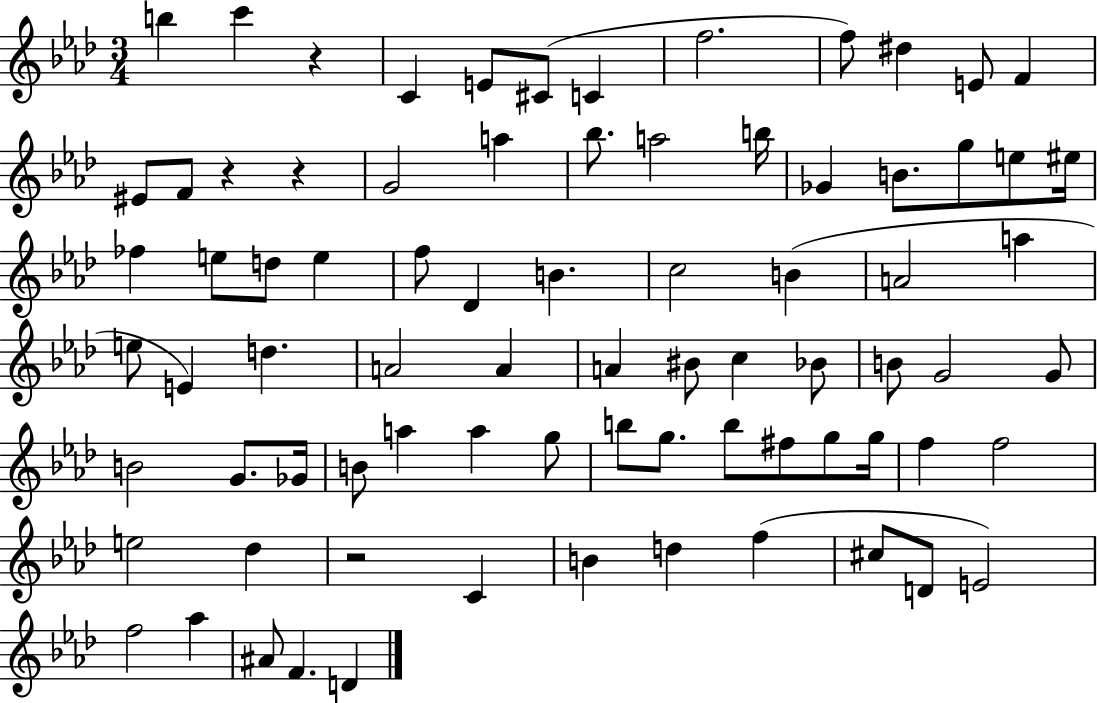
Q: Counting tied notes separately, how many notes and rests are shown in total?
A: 79